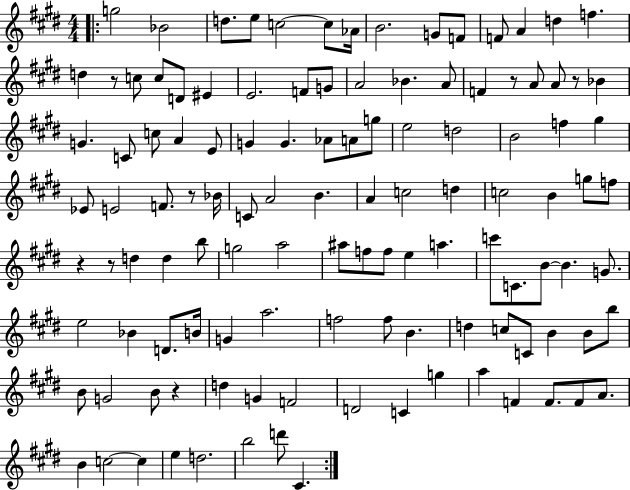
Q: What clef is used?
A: treble